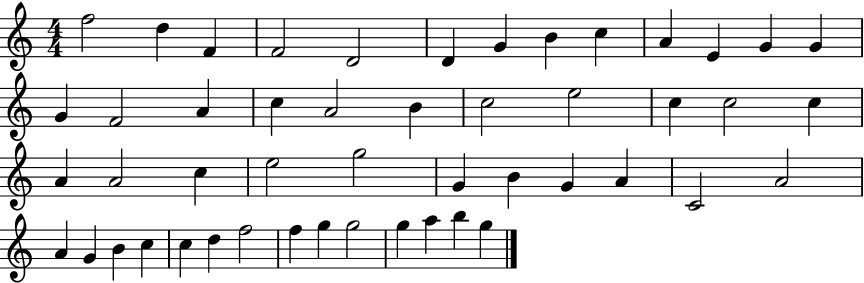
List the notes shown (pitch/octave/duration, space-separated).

F5/h D5/q F4/q F4/h D4/h D4/q G4/q B4/q C5/q A4/q E4/q G4/q G4/q G4/q F4/h A4/q C5/q A4/h B4/q C5/h E5/h C5/q C5/h C5/q A4/q A4/h C5/q E5/h G5/h G4/q B4/q G4/q A4/q C4/h A4/h A4/q G4/q B4/q C5/q C5/q D5/q F5/h F5/q G5/q G5/h G5/q A5/q B5/q G5/q